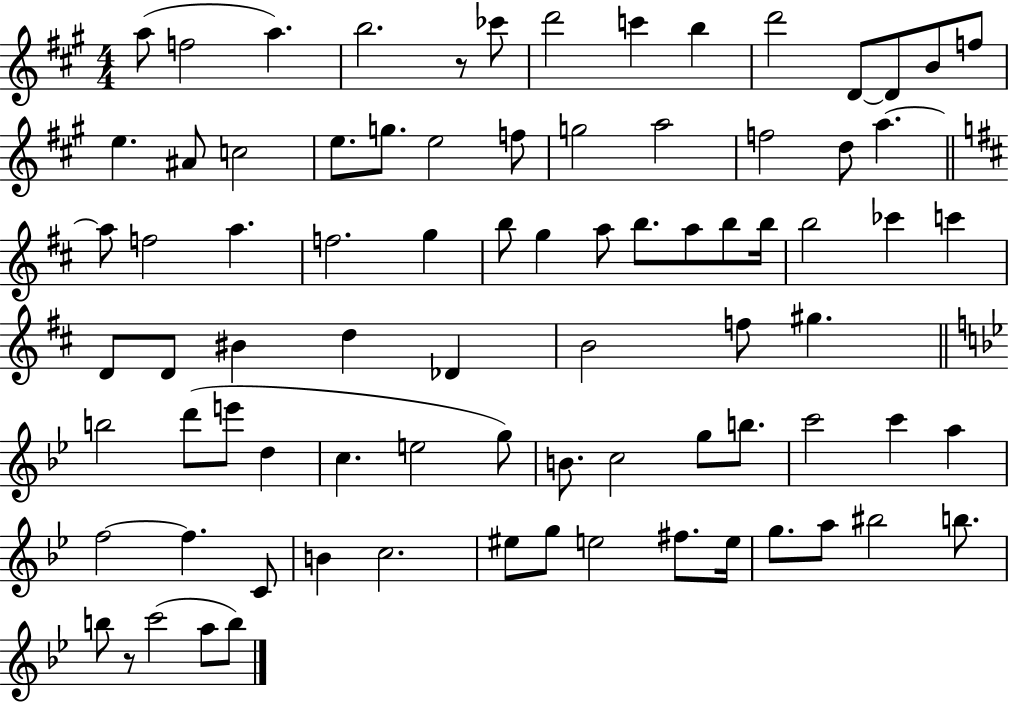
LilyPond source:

{
  \clef treble
  \numericTimeSignature
  \time 4/4
  \key a \major
  a''8( f''2 a''4.) | b''2. r8 ces'''8 | d'''2 c'''4 b''4 | d'''2 d'8~ d'8 b'8 f''8 | \break e''4. ais'8 c''2 | e''8. g''8. e''2 f''8 | g''2 a''2 | f''2 d''8 a''4.~ | \break \bar "||" \break \key b \minor a''8 f''2 a''4. | f''2. g''4 | b''8 g''4 a''8 b''8. a''8 b''8 b''16 | b''2 ces'''4 c'''4 | \break d'8 d'8 bis'4 d''4 des'4 | b'2 f''8 gis''4. | \bar "||" \break \key bes \major b''2 d'''8( e'''8 d''4 | c''4. e''2 g''8) | b'8. c''2 g''8 b''8. | c'''2 c'''4 a''4 | \break f''2~ f''4. c'8 | b'4 c''2. | eis''8 g''8 e''2 fis''8. e''16 | g''8. a''8 bis''2 b''8. | \break b''8 r8 c'''2( a''8 b''8) | \bar "|."
}